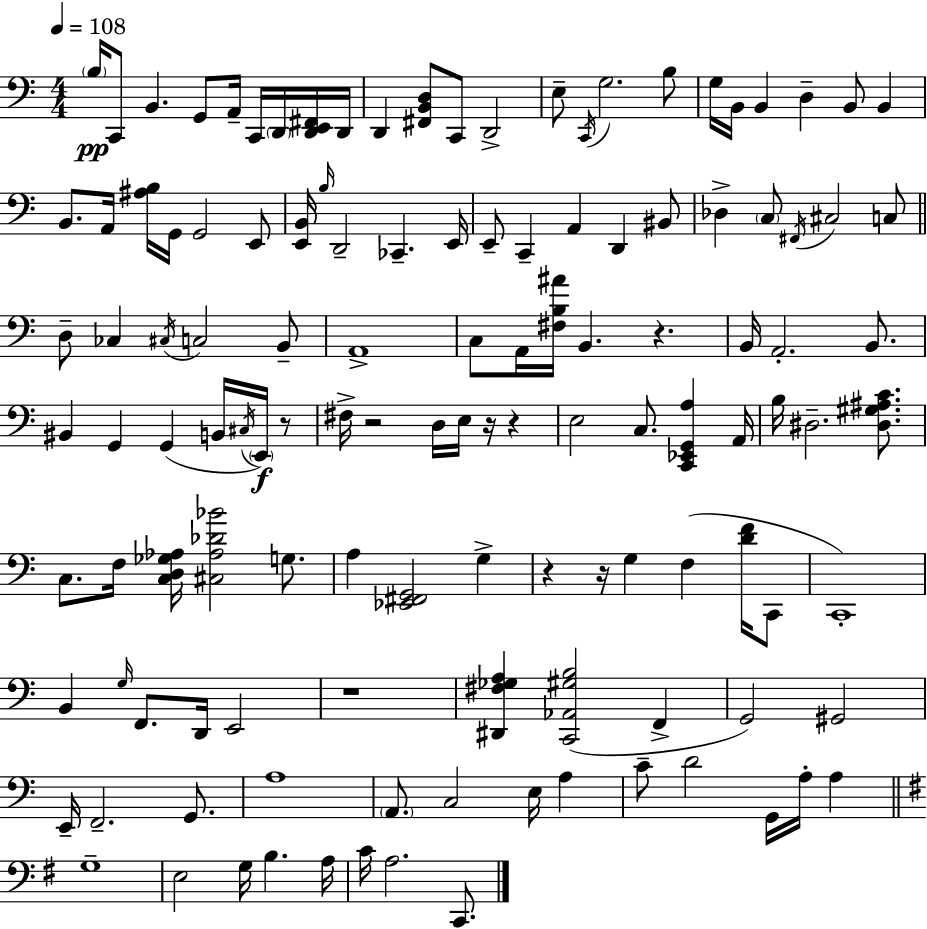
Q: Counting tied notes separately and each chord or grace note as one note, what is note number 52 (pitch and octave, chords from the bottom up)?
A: A2